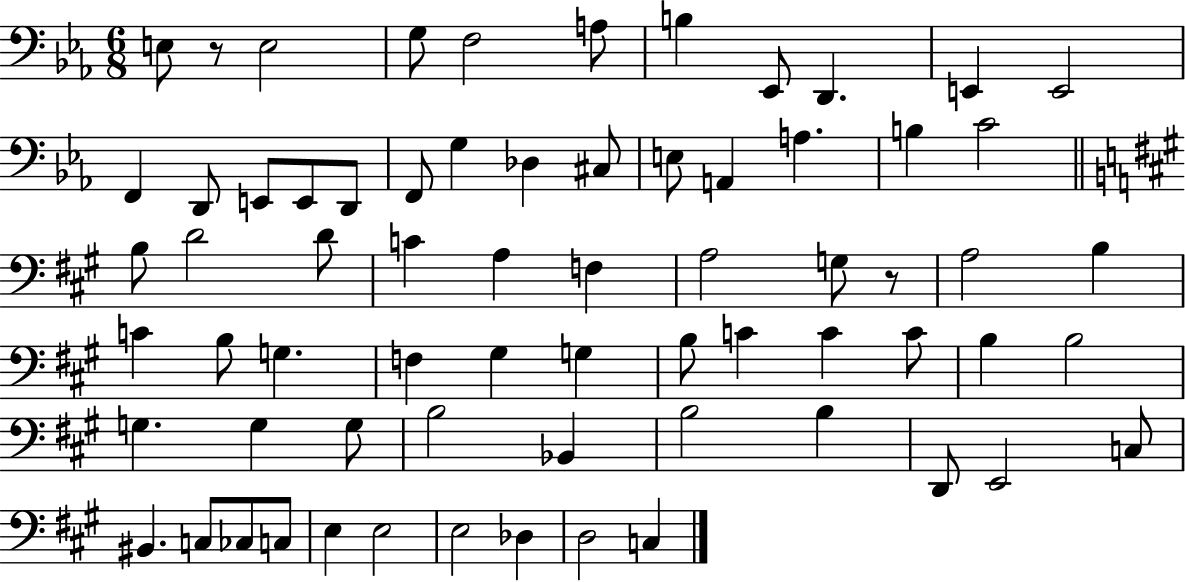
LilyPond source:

{
  \clef bass
  \numericTimeSignature
  \time 6/8
  \key ees \major
  e8 r8 e2 | g8 f2 a8 | b4 ees,8 d,4. | e,4 e,2 | \break f,4 d,8 e,8 e,8 d,8 | f,8 g4 des4 cis8 | e8 a,4 a4. | b4 c'2 | \break \bar "||" \break \key a \major b8 d'2 d'8 | c'4 a4 f4 | a2 g8 r8 | a2 b4 | \break c'4 b8 g4. | f4 gis4 g4 | b8 c'4 c'4 c'8 | b4 b2 | \break g4. g4 g8 | b2 bes,4 | b2 b4 | d,8 e,2 c8 | \break bis,4. c8 ces8 c8 | e4 e2 | e2 des4 | d2 c4 | \break \bar "|."
}